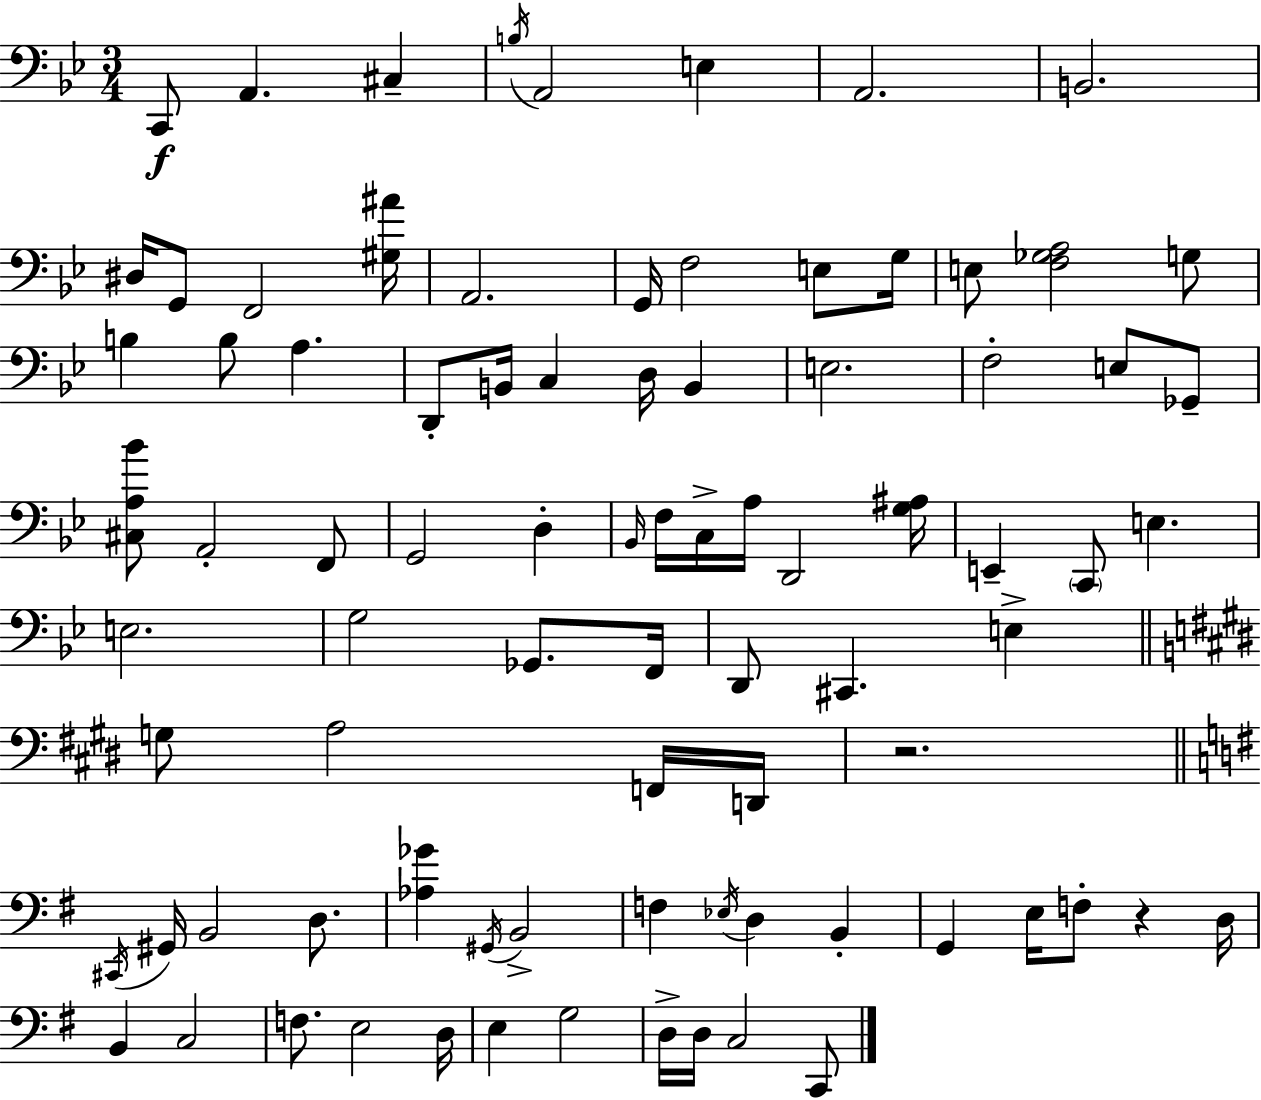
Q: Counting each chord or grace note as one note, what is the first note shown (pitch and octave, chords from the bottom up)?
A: C2